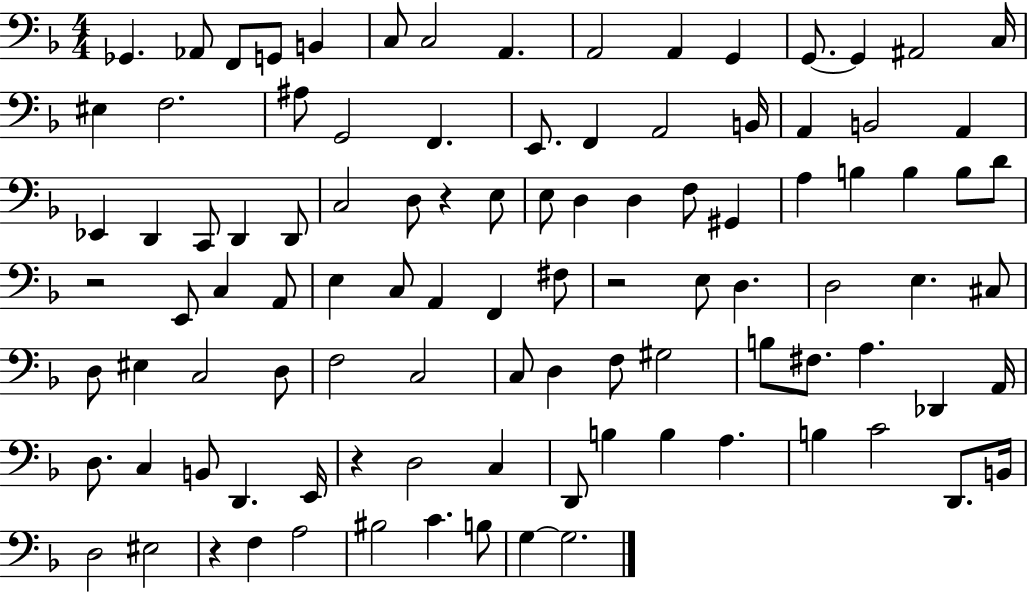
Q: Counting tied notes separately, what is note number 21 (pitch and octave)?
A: E2